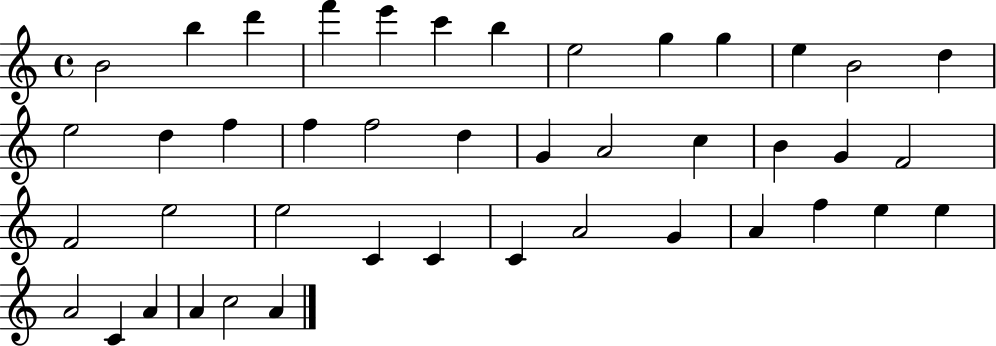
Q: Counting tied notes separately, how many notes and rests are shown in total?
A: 43